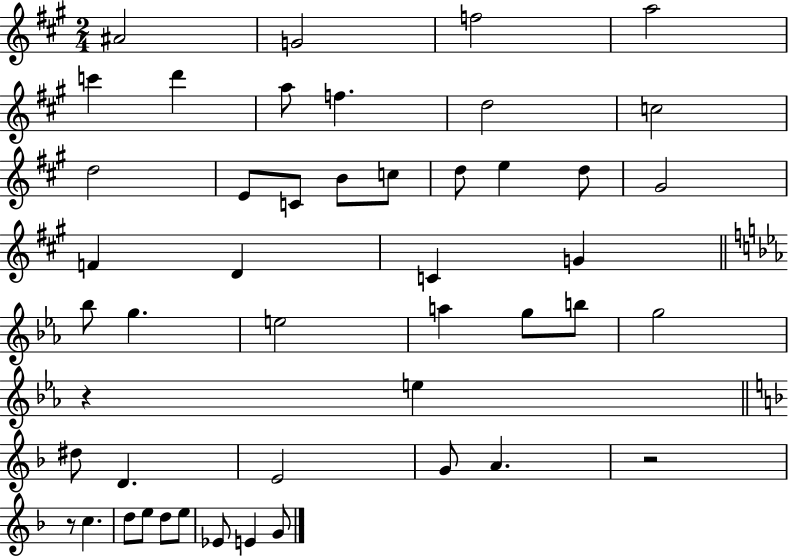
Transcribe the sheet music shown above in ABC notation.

X:1
T:
M:2/4
L:1/8
K:A
^A4 | =G4 | =f4 | a4 |
=c'2 d'2 | a =f3 | d4 | =c4 |
d4 | E =C B =c | d e2 d | G4 |
=F2 D2 | =C2 =G2 ||
K:Cm
b g3 | =e4 | =a2 g =b | g4 |
z2 =e2 ||
K:F
^d =D3 | E4 | G A3 | z4 |
z c3 | d e d e | _E =E2 G |]